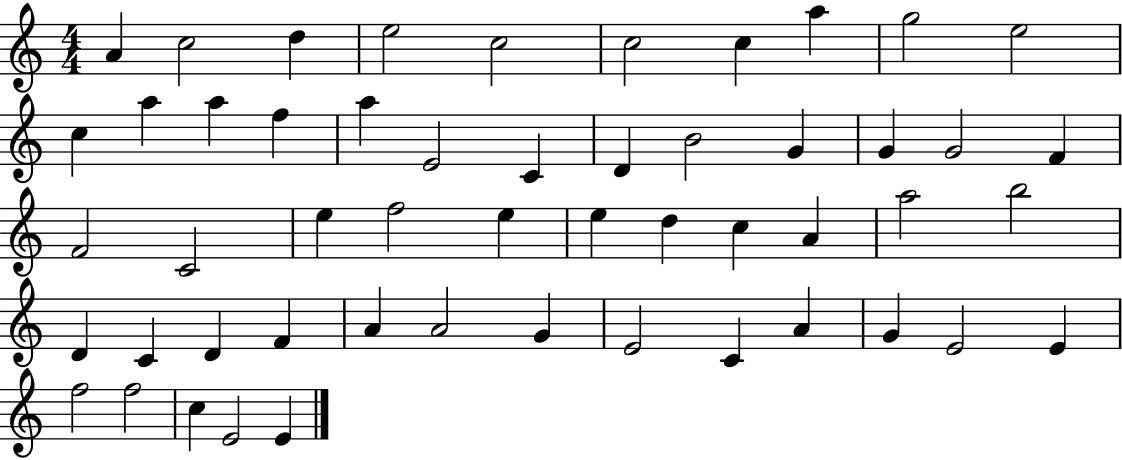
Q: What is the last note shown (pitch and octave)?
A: E4